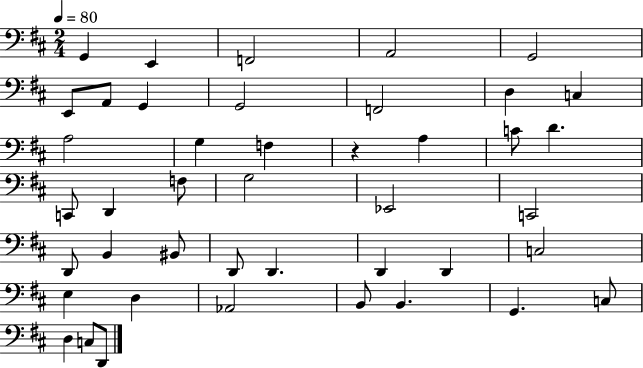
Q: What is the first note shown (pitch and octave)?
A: G2